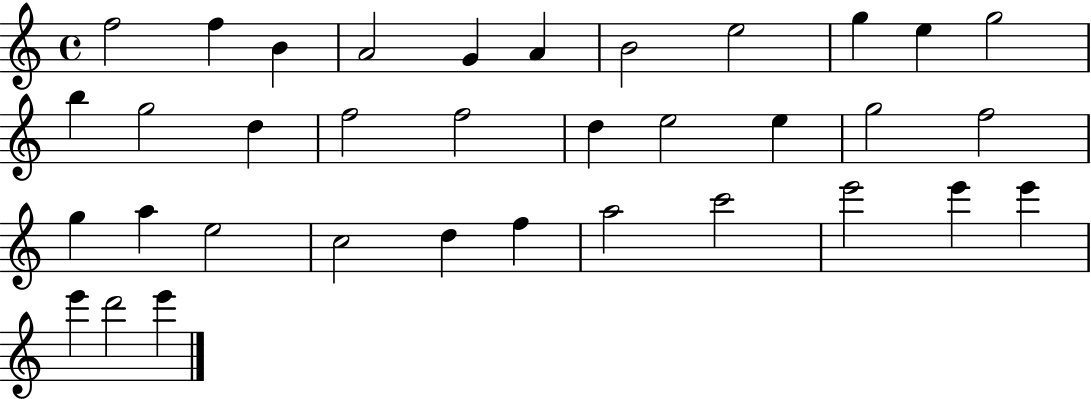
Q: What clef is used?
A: treble